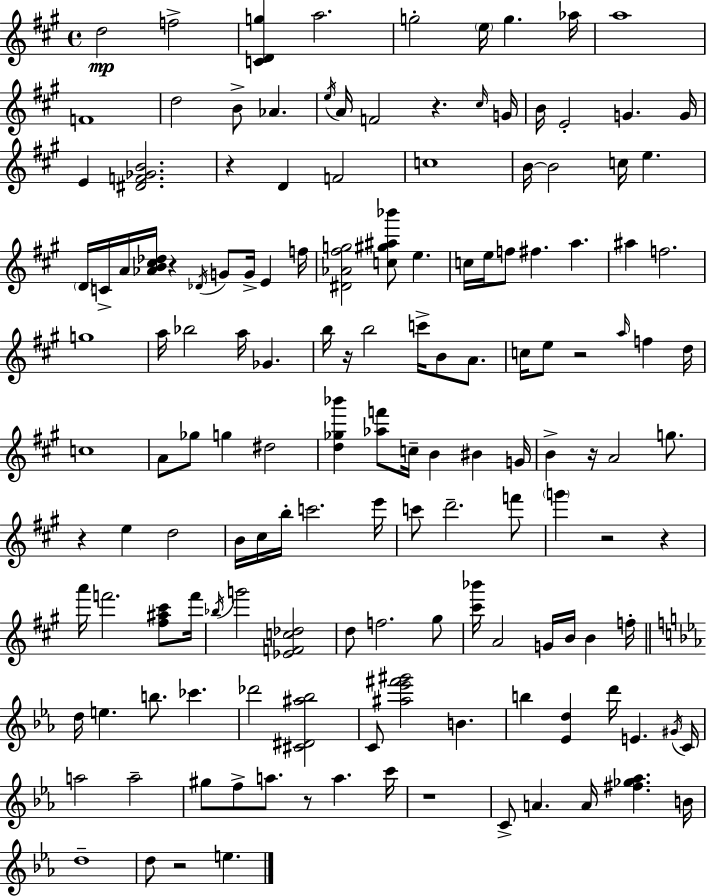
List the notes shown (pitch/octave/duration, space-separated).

D5/h F5/h [C4,D4,G5]/q A5/h. G5/h E5/s G5/q. Ab5/s A5/w F4/w D5/h B4/e Ab4/q. {E5/s} A4/s F4/h R/q. {C#5/s} G4/s B4/s E4/h G4/q. G4/s E4/q [D#4,F4,Gb4,B4]/h. R/q D4/q F4/h C5/w B4/s B4/h C5/s E5/q. D4/s C4/s A4/s [Ab4,B4,C#5,Db5]/s R/q {Db4/s} G4/e G4/s E4/q F5/s [D#4,Ab4,F#5,G5]/h [C5,G#5,A#5,Bb6]/e E5/q. C5/s E5/s F5/e F#5/q. A5/q. A#5/q F5/h. G5/w A5/s Bb5/h A5/s Gb4/q. B5/s R/s B5/h C6/s B4/e A4/e. C5/s E5/e R/h {A5/s} F5/q D5/s C5/w A4/e Gb5/e G5/q D#5/h [D5,Gb5,Bb6]/q [Ab5,F6]/e C5/s B4/q B#4/q G4/s B4/q R/s A4/h G5/e. R/q E5/q D5/h B4/s C#5/s B5/s C6/h. E6/s C6/e D6/h. F6/e G6/q R/h R/q A6/s F6/h. [F#5,A#5,C#6]/e F6/s {Bb5/s} G6/h [Eb4,F4,C5,Db5]/h D5/e F5/h. G#5/e [C#6,Bb6]/s A4/h G4/s B4/s B4/q F5/s D5/s E5/q. B5/e. Cb6/q. Db6/h [C#4,D#4,A#5,Bb5]/h C4/e [A#5,Eb6,F#6,G#6]/h B4/q. B5/q [Eb4,D5]/q D6/s E4/q. {G#4/s} C4/s A5/h A5/h G#5/e F5/e A5/e. R/e A5/q. C6/s R/w C4/e A4/q. A4/s [F#5,Gb5,Ab5]/q. B4/s D5/w D5/e R/h E5/q.